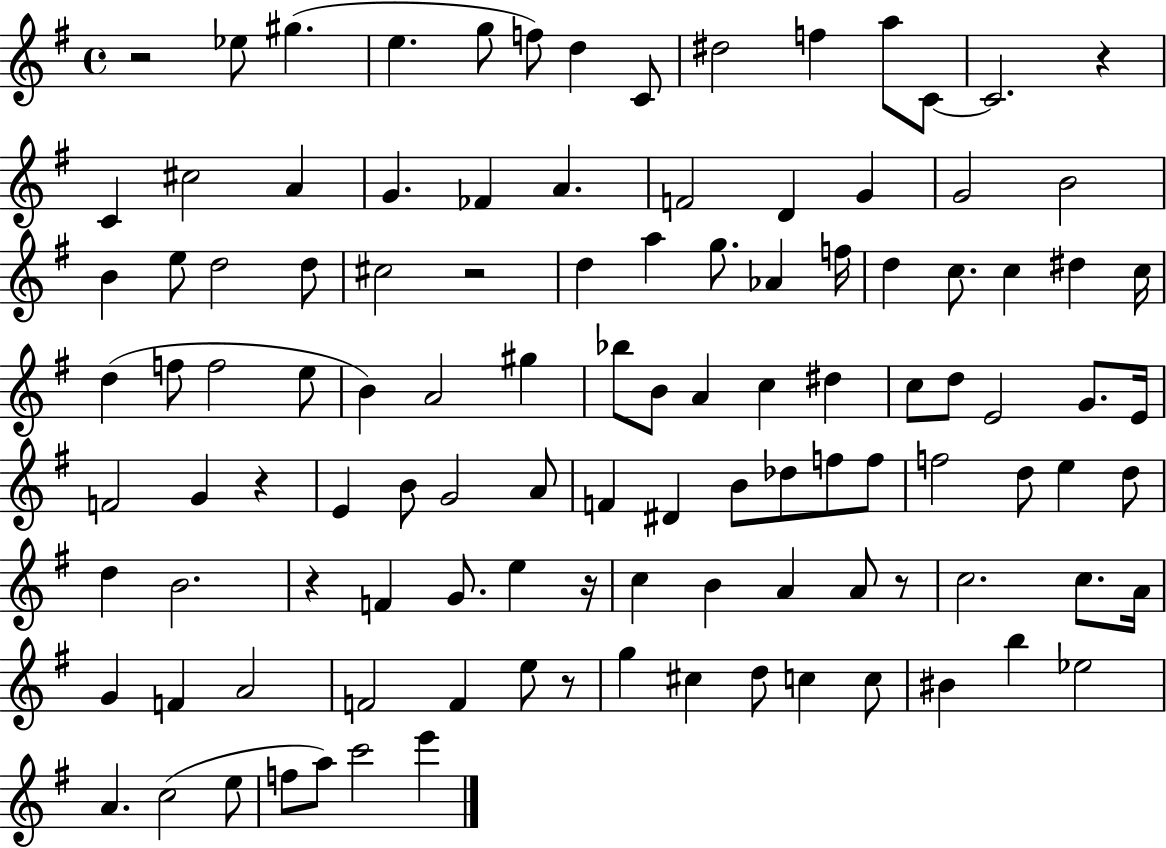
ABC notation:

X:1
T:
M:C
L:1/8
K:G
z4 _e (^g3 | e3 g =f) d2 C | ^d4 =f2 a C- | C6 z2 |
C2 ^c4 A2 | G3 _F2 A3 | =F4 D2 G2 | G4 B4 |
B2 e d4 d | ^c4 z4 | d2 a2 g3/2 _A2 =f/2 | d2 c3/2 c2 ^d2 c/2 |
(d2 =f =f4 e | B2) A4 ^g2 | _b =B A2 c2 ^d2 | c d E4 G3/2 E/2 |
=F4 G2 z2 | E2 B G4 A | =F2 ^D2 B _d =f =f | =f4 d e2 d |
d2 B6 | z2 =F2 G3/2 e2 z/2 | c2 B2 A2 A z | c6 c3/2 A/2 |
G2 =F2 A4 | =F4 =F2 e z | g2 ^c2 d =c2 =c | ^B2 =b2 _e4 |
A3 (c4 e | =f a) c'4 e'2 |]